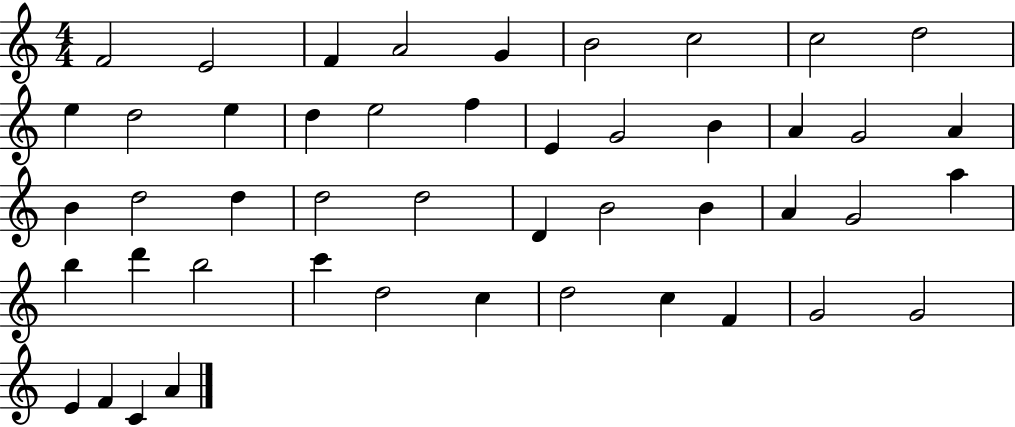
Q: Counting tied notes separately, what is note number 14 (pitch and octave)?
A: E5